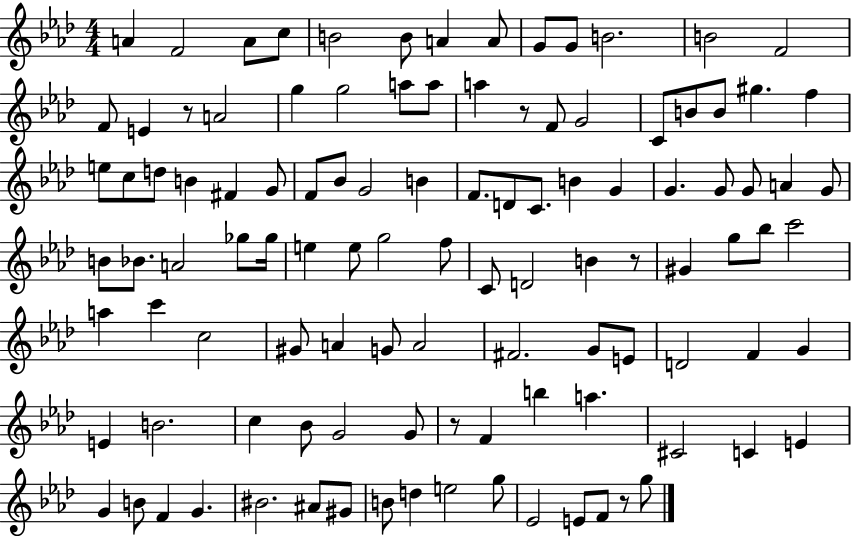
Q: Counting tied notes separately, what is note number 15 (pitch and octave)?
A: E4